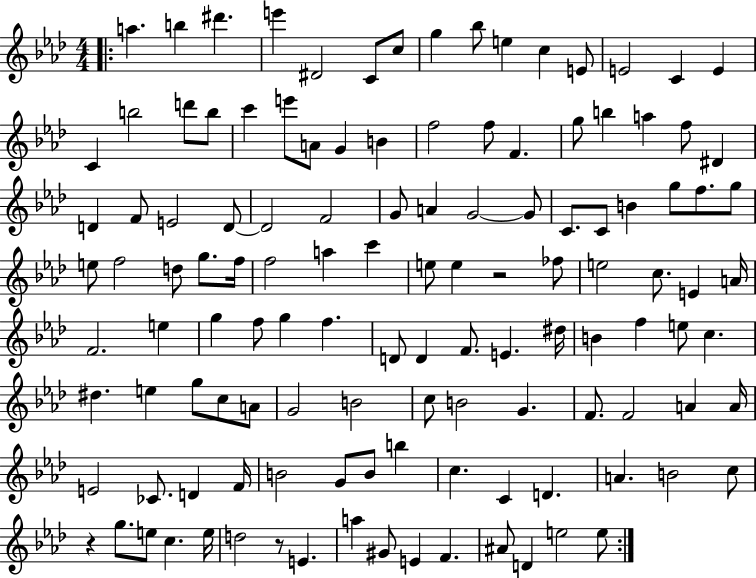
{
  \clef treble
  \numericTimeSignature
  \time 4/4
  \key aes \major
  \repeat volta 2 { \bar ".|:" a''4. b''4 dis'''4. | e'''4 dis'2 c'8 c''8 | g''4 bes''8 e''4 c''4 e'8 | e'2 c'4 e'4 | \break c'4 b''2 d'''8 b''8 | c'''4 e'''8 a'8 g'4 b'4 | f''2 f''8 f'4. | g''8 b''4 a''4 f''8 dis'4 | \break d'4 f'8 e'2 d'8~ | d'2 f'2 | g'8 a'4 g'2~ g'8 | c'8. c'8 b'4 g''8 f''8. g''8 | \break e''8 f''2 d''8 g''8. f''16 | f''2 a''4 c'''4 | e''8 e''4 r2 fes''8 | e''2 c''8. e'4 a'16 | \break f'2. e''4 | g''4 f''8 g''4 f''4. | d'8 d'4 f'8. e'4. dis''16 | b'4 f''4 e''8 c''4. | \break dis''4. e''4 g''8 c''8 a'8 | g'2 b'2 | c''8 b'2 g'4. | f'8. f'2 a'4 a'16 | \break e'2 ces'8. d'4 f'16 | b'2 g'8 b'8 b''4 | c''4. c'4 d'4. | a'4. b'2 c''8 | \break r4 g''8. e''8 c''4. e''16 | d''2 r8 e'4. | a''4 gis'8 e'4 f'4. | ais'8 d'4 e''2 e''8 | \break }
}